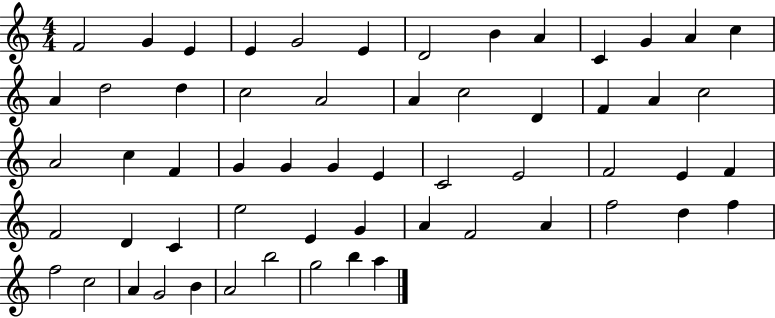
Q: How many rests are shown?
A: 0